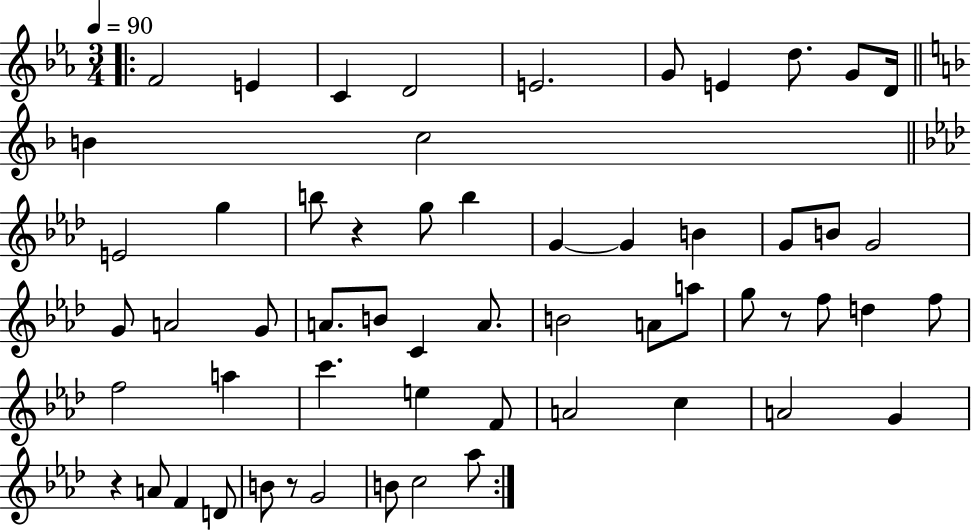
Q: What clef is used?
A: treble